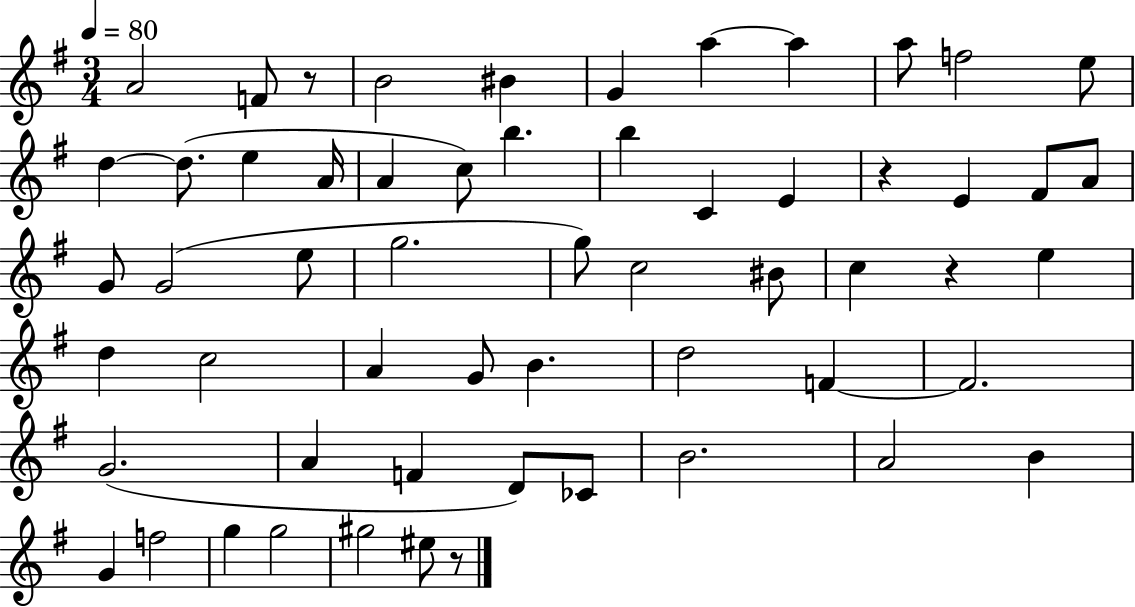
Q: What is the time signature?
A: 3/4